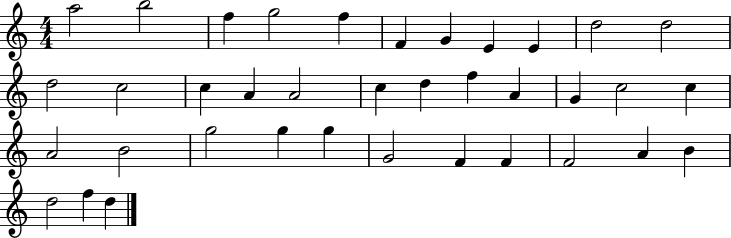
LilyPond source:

{
  \clef treble
  \numericTimeSignature
  \time 4/4
  \key c \major
  a''2 b''2 | f''4 g''2 f''4 | f'4 g'4 e'4 e'4 | d''2 d''2 | \break d''2 c''2 | c''4 a'4 a'2 | c''4 d''4 f''4 a'4 | g'4 c''2 c''4 | \break a'2 b'2 | g''2 g''4 g''4 | g'2 f'4 f'4 | f'2 a'4 b'4 | \break d''2 f''4 d''4 | \bar "|."
}